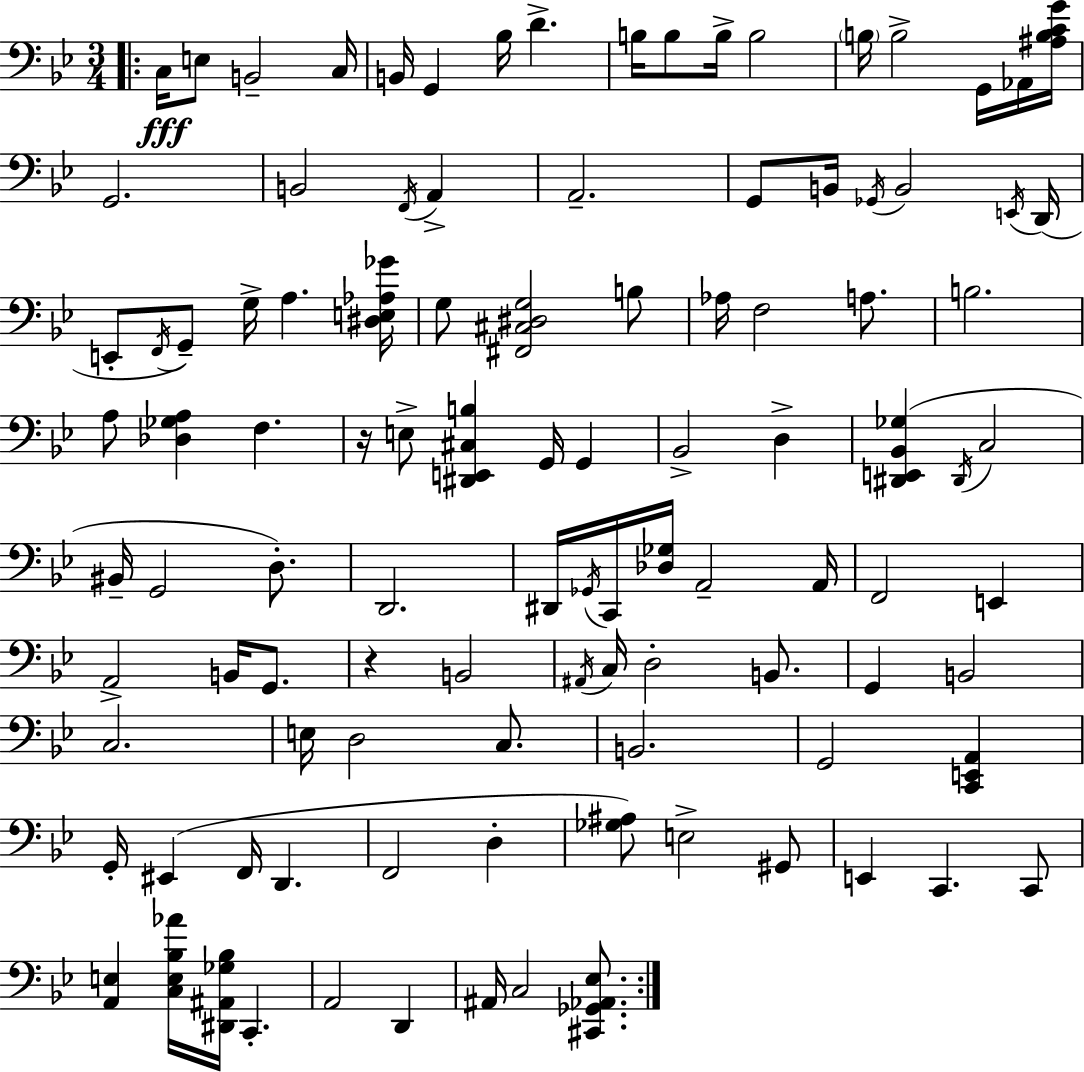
X:1
T:
M:3/4
L:1/8
K:Bb clef=bass
|: !fff!C,/2 =E, !tenuto!=B,,4 C,/2 | =B,,/2 G,,2 _B,/2 !accent!D3 | =B,/2 =B, !accent!=B,/2 =B,4 | =B,/2 !accent!=B,4 G,,/2 _A,,/2 [^A,=B,CG]/2 |
G,,6 | =B,,4 {/F,,/2} !accent!A,,2 | !tenuto!A,,6 | G,, =B,,/2 {/_G,,/2} =B,,4 {/=E,,/2} (D,,/2 |
.=E,, {/F,,/2} !tenuto!G,,) !accent!G,/2 A,3 [^D,=E,_A,_G]/2 | G, [^F,,^C,^D,G,]4 =B, | _A,/2 F,4 =A,3/2 | =B,6 |
A, [_D,_G,A,]2 F,3 | z/2 !accent!=E, [^D,,=E,,^C,=B,]2 G,,/2 G,,2 | !accent!B,,4 !accent!D,2 | ([^D,,=E,,B,,_G,]2 {/^D,,/2} C,4 |
!tenuto!^B,,/2 G,,4 .D,3/2) | D,,6 | ^D,,/2 {/_G,,/2} C,,/2 [_D,_G,]/2 !tenuto!A,,4 A,,/2 | F,,4 =E,,2 |
!accent!A,,4 =B,,/2 G,,3/2 | z2 =B,,4 | {/^A,,/2} C,/2 .D,4 =B,,3/2 | G,,2 =B,,4 |
C,6 | =E,/2 D,4 C,3/2 | =B,,6 | G,,4 [C,,=E,,A,,]2 |
.G,,/2 (^E,,2 F,,/2 D,,3 | F,,4 .D,2 | [_G,^A,]) !accent!=E,4 ^G,, | =E,,2 C,,3 C,, |
[A,,=E,]2 [C,=E,B,_A]/2 [^D,,^A,,_G,B,]/2 .C,,3 | A,,4 D,,2 | ^A,,/2 C,4 [^C,,_G,,_A,,E,]3/2 :|